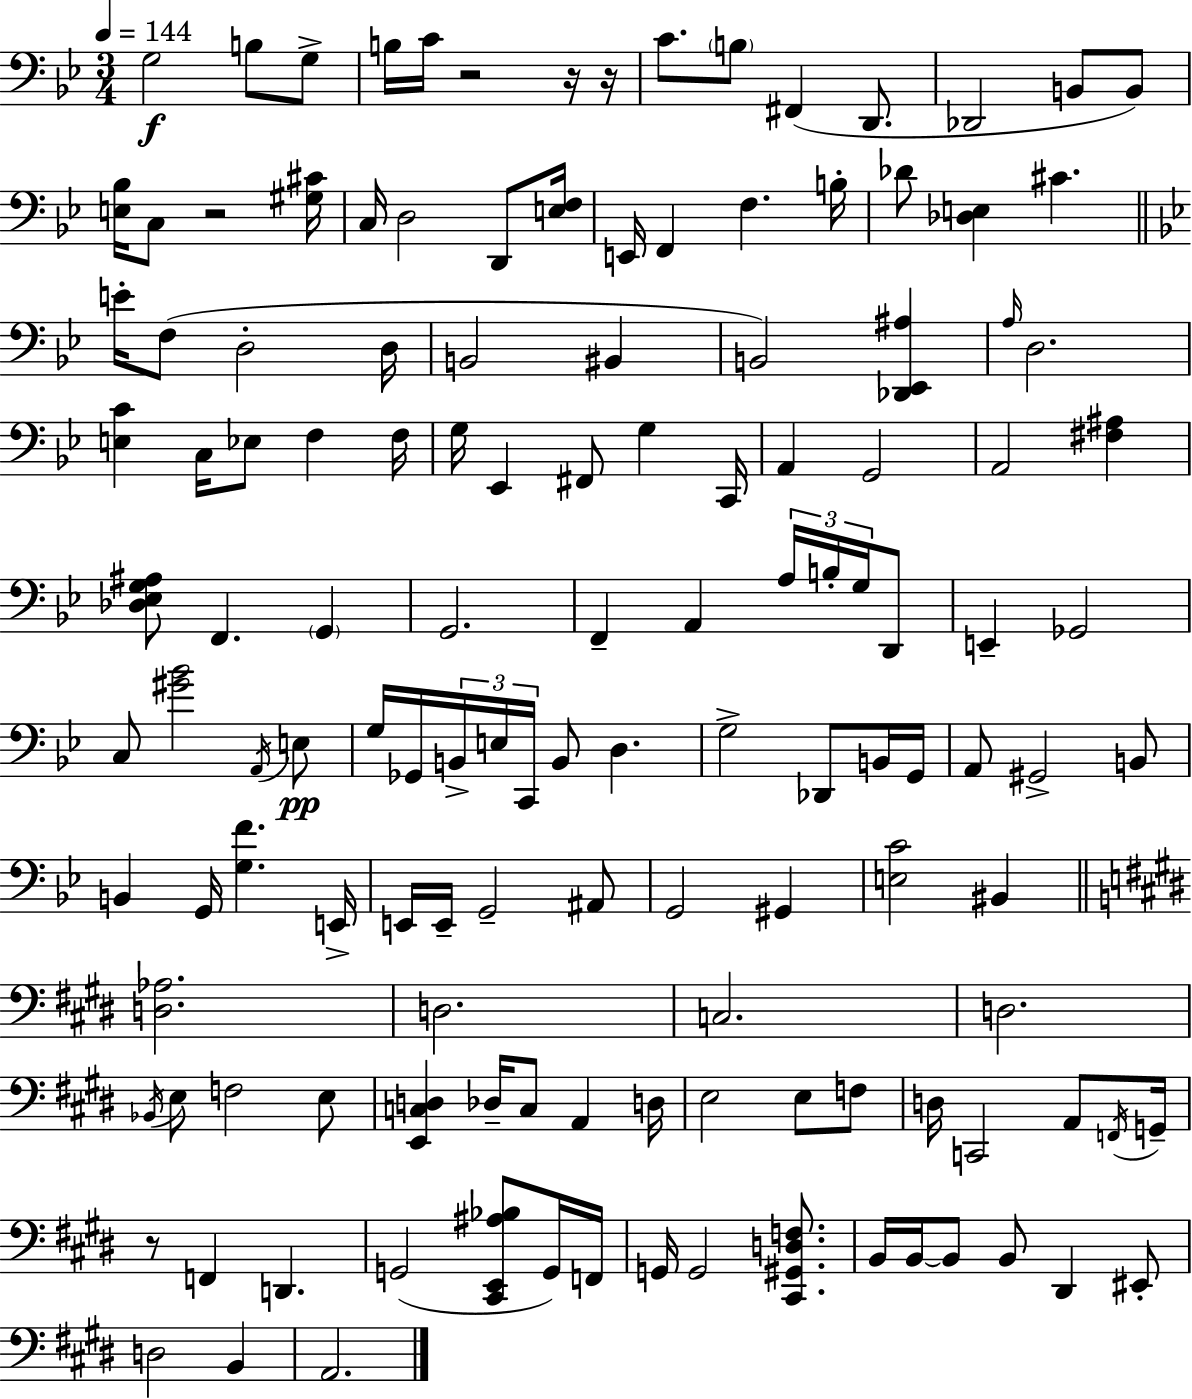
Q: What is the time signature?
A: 3/4